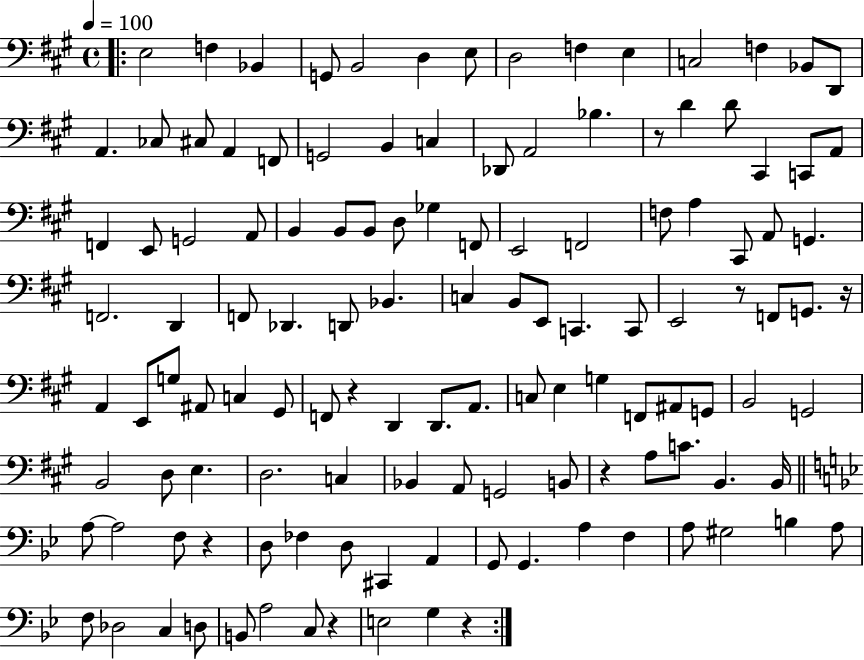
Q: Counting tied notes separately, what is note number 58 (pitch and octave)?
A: C2